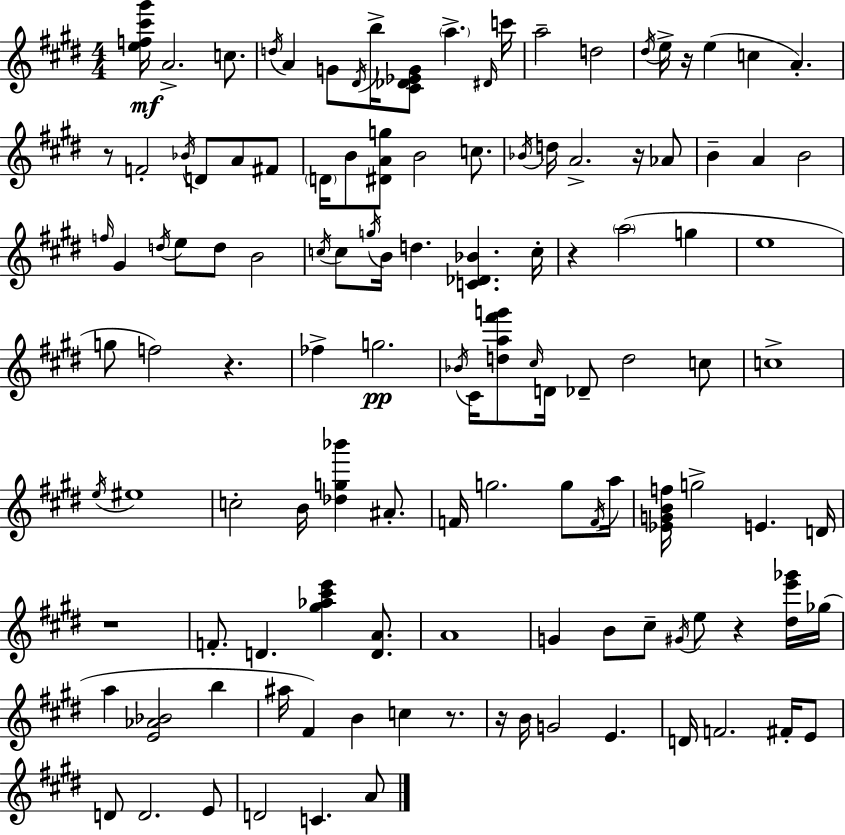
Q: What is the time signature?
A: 4/4